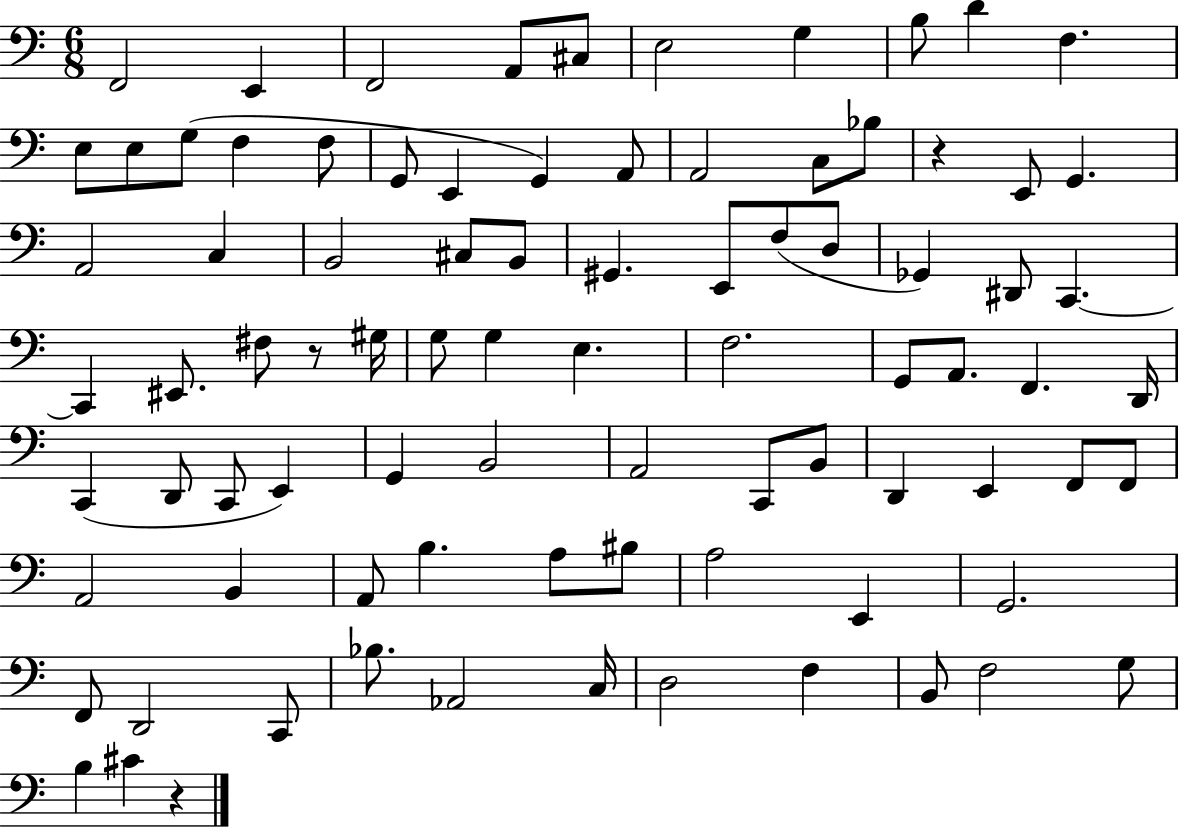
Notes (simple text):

F2/h E2/q F2/h A2/e C#3/e E3/h G3/q B3/e D4/q F3/q. E3/e E3/e G3/e F3/q F3/e G2/e E2/q G2/q A2/e A2/h C3/e Bb3/e R/q E2/e G2/q. A2/h C3/q B2/h C#3/e B2/e G#2/q. E2/e F3/e D3/e Gb2/q D#2/e C2/q. C2/q E#2/e. F#3/e R/e G#3/s G3/e G3/q E3/q. F3/h. G2/e A2/e. F2/q. D2/s C2/q D2/e C2/e E2/q G2/q B2/h A2/h C2/e B2/e D2/q E2/q F2/e F2/e A2/h B2/q A2/e B3/q. A3/e B#3/e A3/h E2/q G2/h. F2/e D2/h C2/e Bb3/e. Ab2/h C3/s D3/h F3/q B2/e F3/h G3/e B3/q C#4/q R/q